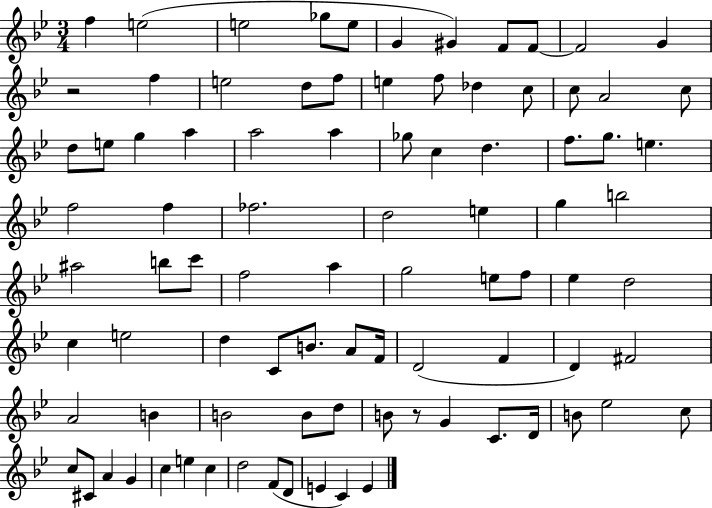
F5/q E5/h E5/h Gb5/e E5/e G4/q G#4/q F4/e F4/e F4/h G4/q R/h F5/q E5/h D5/e F5/e E5/q F5/e Db5/q C5/e C5/e A4/h C5/e D5/e E5/e G5/q A5/q A5/h A5/q Gb5/e C5/q D5/q. F5/e. G5/e. E5/q. F5/h F5/q Fb5/h. D5/h E5/q G5/q B5/h A#5/h B5/e C6/e F5/h A5/q G5/h E5/e F5/e Eb5/q D5/h C5/q E5/h D5/q C4/e B4/e. A4/e F4/s D4/h F4/q D4/q F#4/h A4/h B4/q B4/h B4/e D5/e B4/e R/e G4/q C4/e. D4/s B4/e Eb5/h C5/e C5/e C#4/e A4/q G4/q C5/q E5/q C5/q D5/h F4/e D4/e E4/q C4/q E4/q